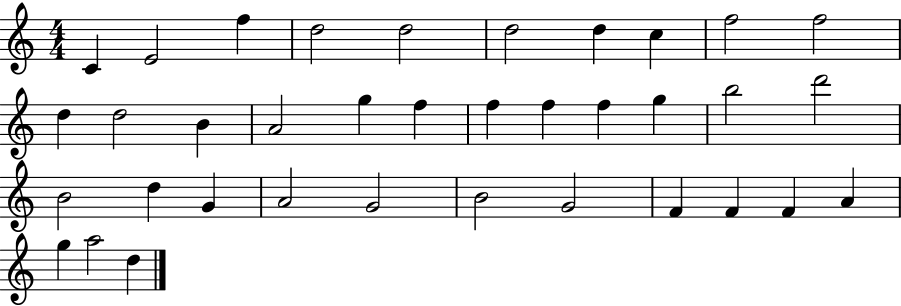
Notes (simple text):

C4/q E4/h F5/q D5/h D5/h D5/h D5/q C5/q F5/h F5/h D5/q D5/h B4/q A4/h G5/q F5/q F5/q F5/q F5/q G5/q B5/h D6/h B4/h D5/q G4/q A4/h G4/h B4/h G4/h F4/q F4/q F4/q A4/q G5/q A5/h D5/q